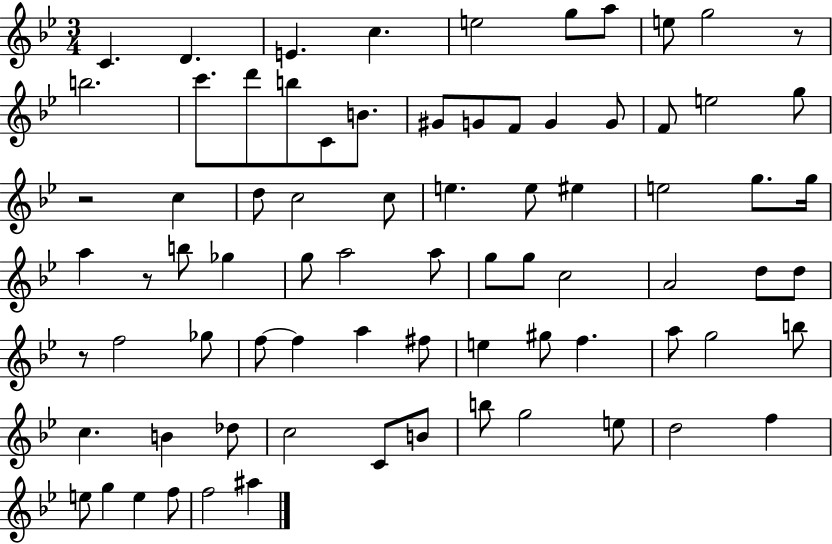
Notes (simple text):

C4/q. D4/q. E4/q. C5/q. E5/h G5/e A5/e E5/e G5/h R/e B5/h. C6/e. D6/e B5/e C4/e B4/e. G#4/e G4/e F4/e G4/q G4/e F4/e E5/h G5/e R/h C5/q D5/e C5/h C5/e E5/q. E5/e E#5/q E5/h G5/e. G5/s A5/q R/e B5/e Gb5/q G5/e A5/h A5/e G5/e G5/e C5/h A4/h D5/e D5/e R/e F5/h Gb5/e F5/e F5/q A5/q F#5/e E5/q G#5/e F5/q. A5/e G5/h B5/e C5/q. B4/q Db5/e C5/h C4/e B4/e B5/e G5/h E5/e D5/h F5/q E5/e G5/q E5/q F5/e F5/h A#5/q